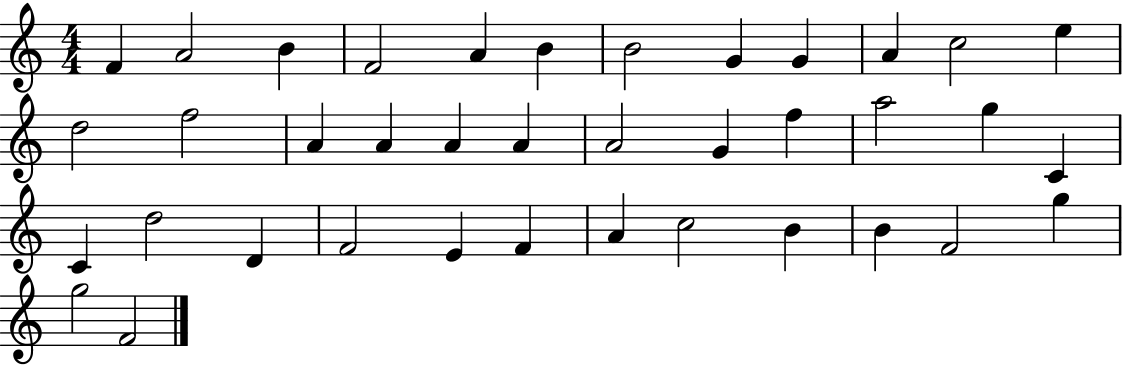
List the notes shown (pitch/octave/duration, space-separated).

F4/q A4/h B4/q F4/h A4/q B4/q B4/h G4/q G4/q A4/q C5/h E5/q D5/h F5/h A4/q A4/q A4/q A4/q A4/h G4/q F5/q A5/h G5/q C4/q C4/q D5/h D4/q F4/h E4/q F4/q A4/q C5/h B4/q B4/q F4/h G5/q G5/h F4/h